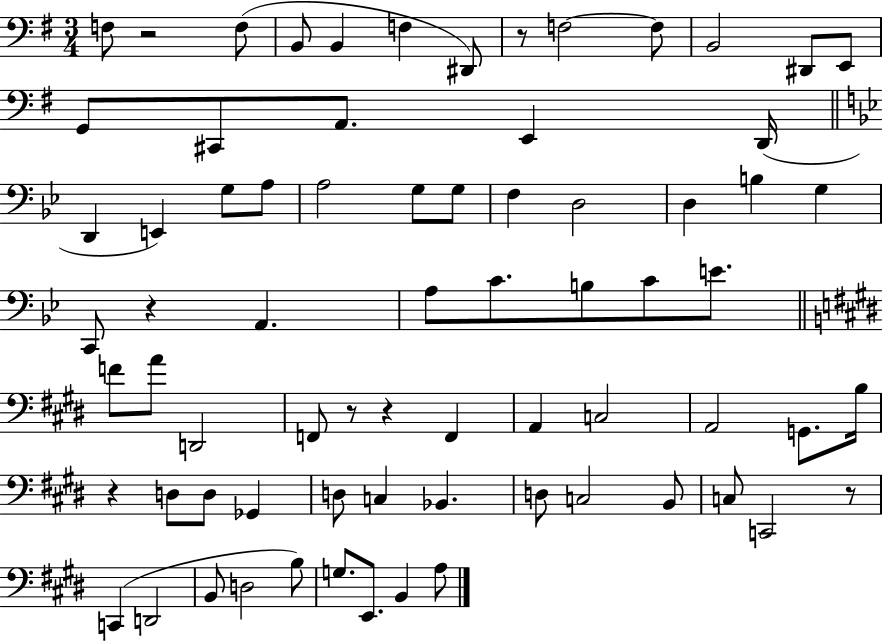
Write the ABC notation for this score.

X:1
T:
M:3/4
L:1/8
K:G clef=bass
=F, z4 (=F, | B,, B,,2 =F,2 ^D,,) | z =F,4- =F, | B,,4 ^D,, E,, |
G,, ^C,, A,,3/2 E,,2 (D,,/2 ||
K:Bb clef=bass
D,,2 =E,,2) G, A, | A,4 G, G, | F,2 D,4 | D,2 =B,2 G,2 |
C,, z2 A,,3 | A, C3/2 =B, C =E3/2 ||
K:E clef=bass
=F A =D,,4 | =F,, z z2 =F,,2 | A,,2 =C,4 | A,,4 =G,,3/2 B,/2 |
z2 =D, =D, _G,,2 | =D, =C,2 _B,,3 | =D, =C,4 B,, | =C, =C,,4 z |
(=C,,2 =D,,4 | B,, =D,4 B,) | =G,3/2 E,,3/2 B,,2 A, |]